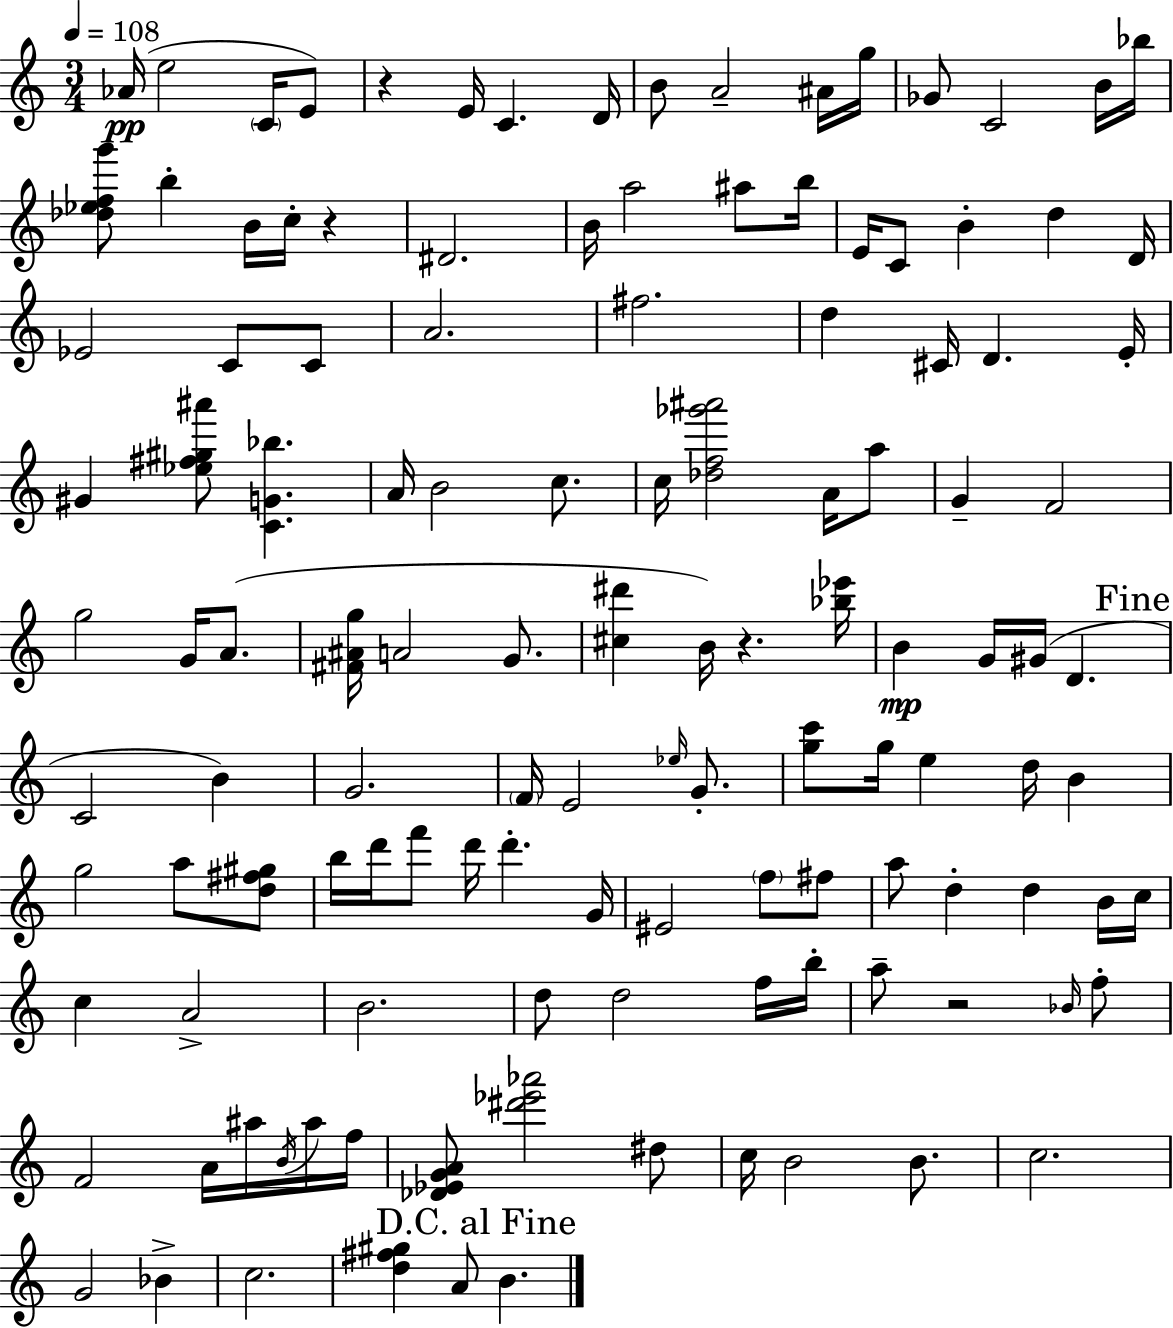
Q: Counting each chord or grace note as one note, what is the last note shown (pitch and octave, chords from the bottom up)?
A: B4